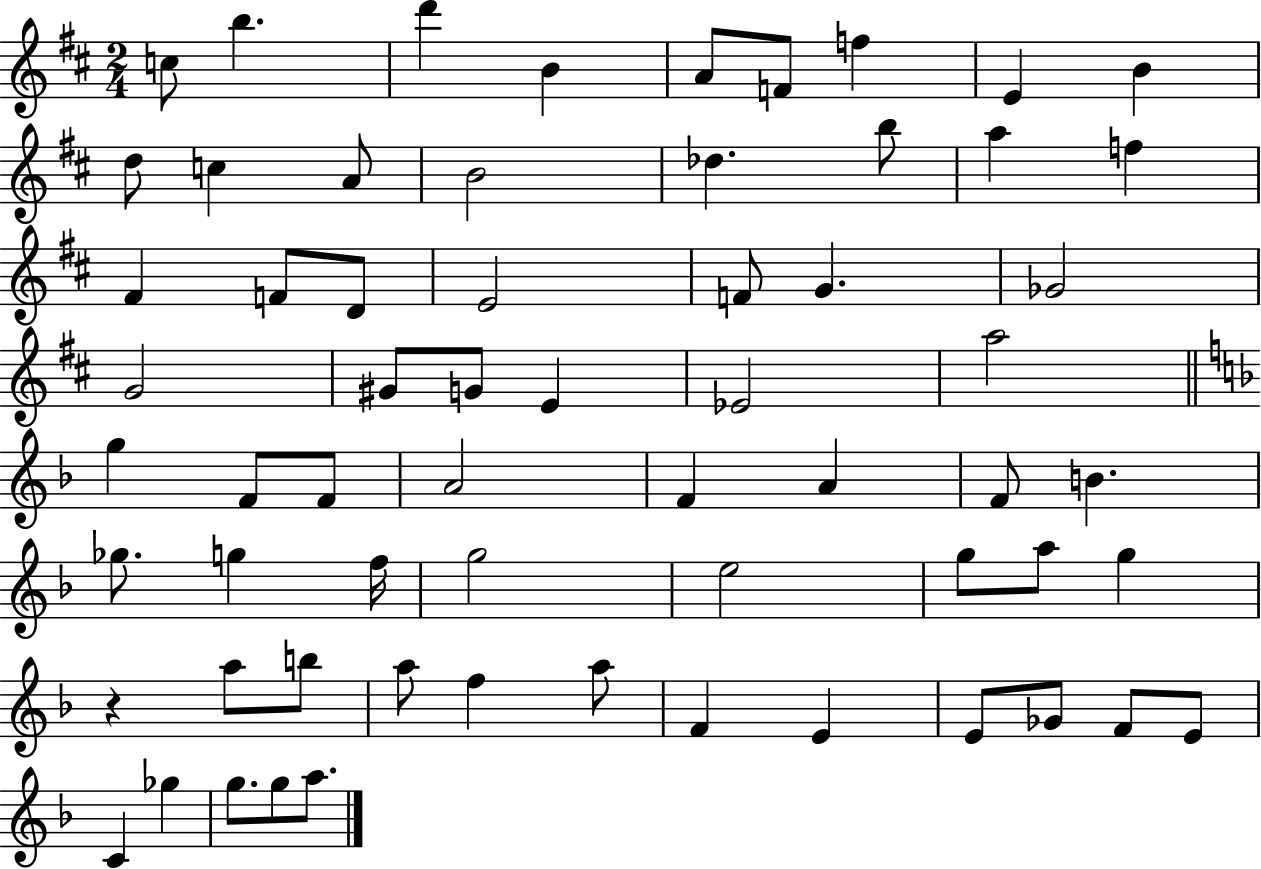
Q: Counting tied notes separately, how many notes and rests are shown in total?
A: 63